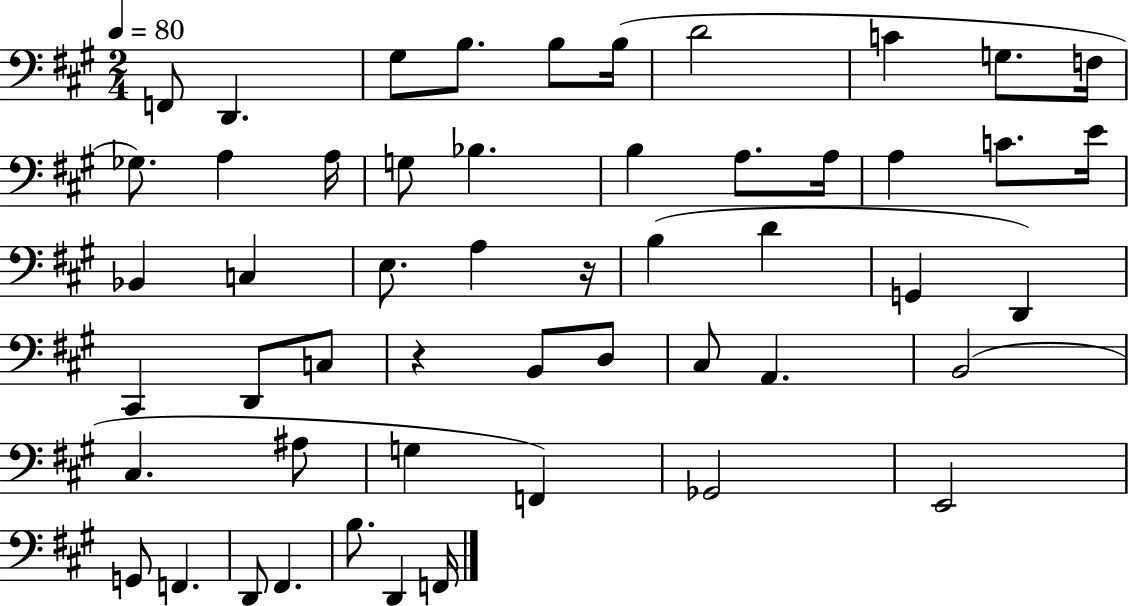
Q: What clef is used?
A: bass